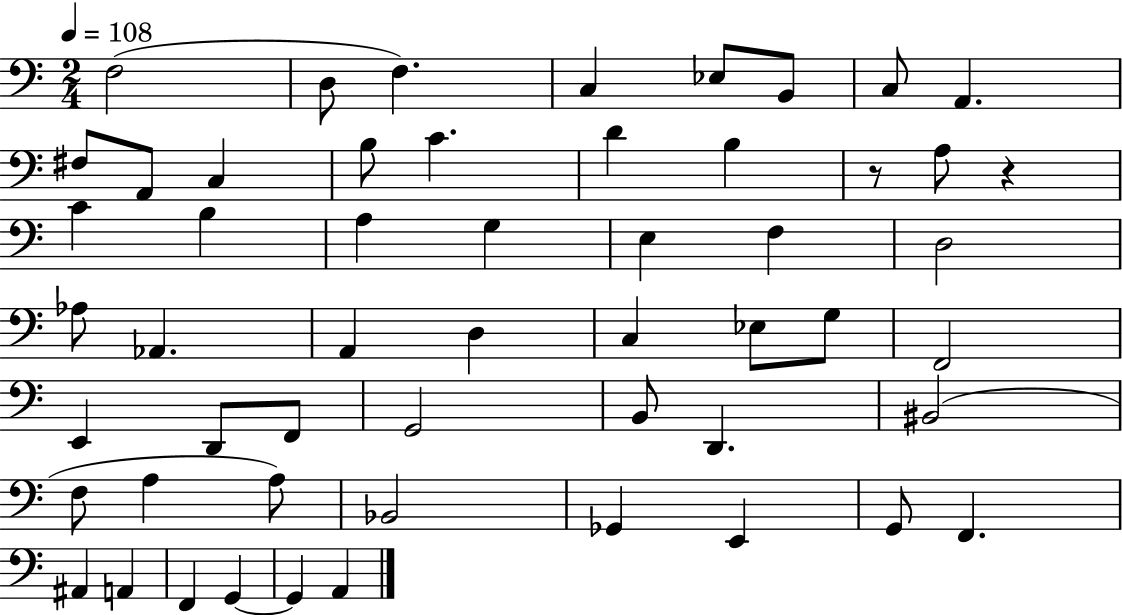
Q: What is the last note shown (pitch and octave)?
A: A2